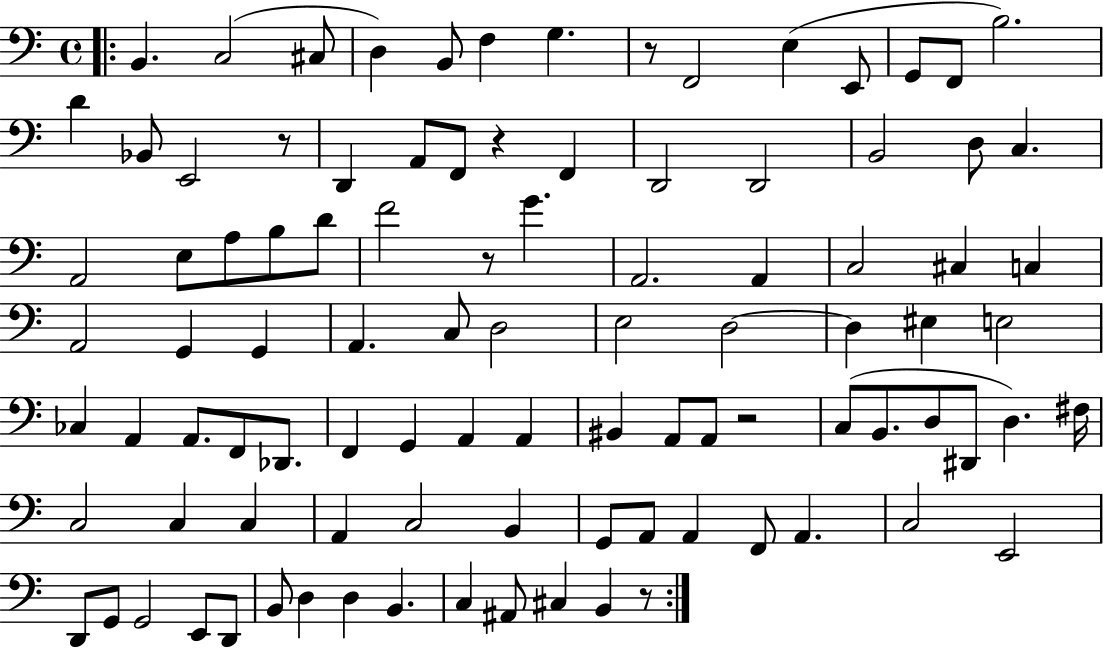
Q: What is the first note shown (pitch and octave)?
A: B2